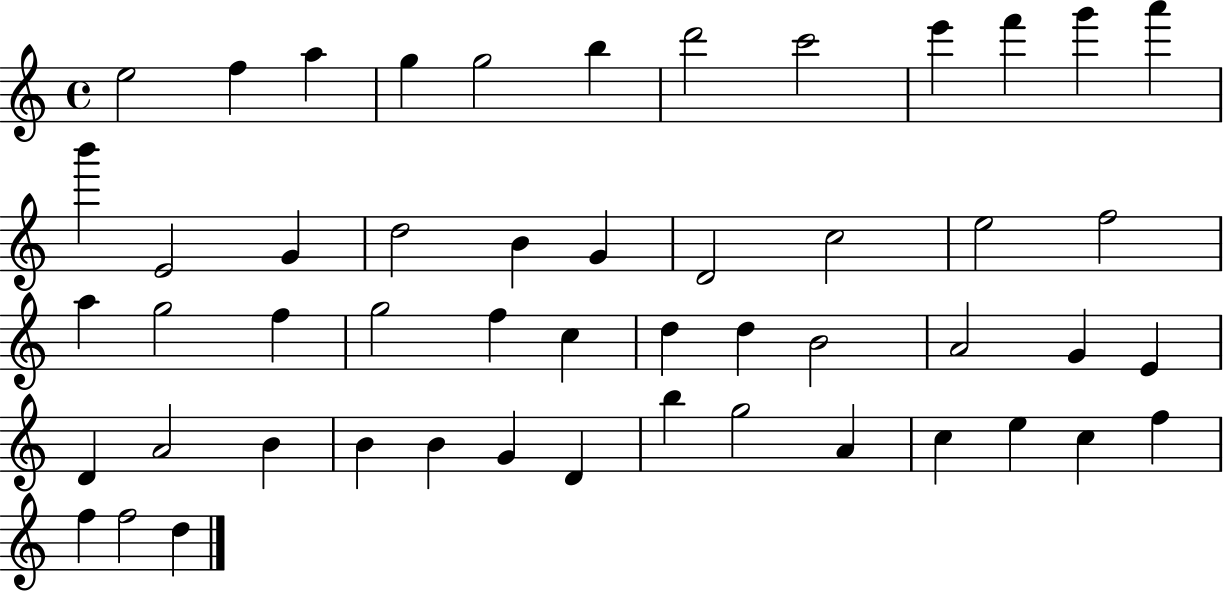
X:1
T:
M:C
L:1/8
K:C
e4 f2 a2 | g2 g4 b2 | d'4 c'4 | e'2 f'2 g'2 a'2 |
b'2 E4 G2 | d4 B2 G2 | D4 c4 | e4 f4 |
a2 g4 f2 | g4 f2 c2 | d2 d2 B4 | A4 G2 E2 |
D2 A4 B2 | B2 B2 G2 D2 | b2 g4 A2 | c2 e2 c2 f2 |
f2 f4 d2 |]